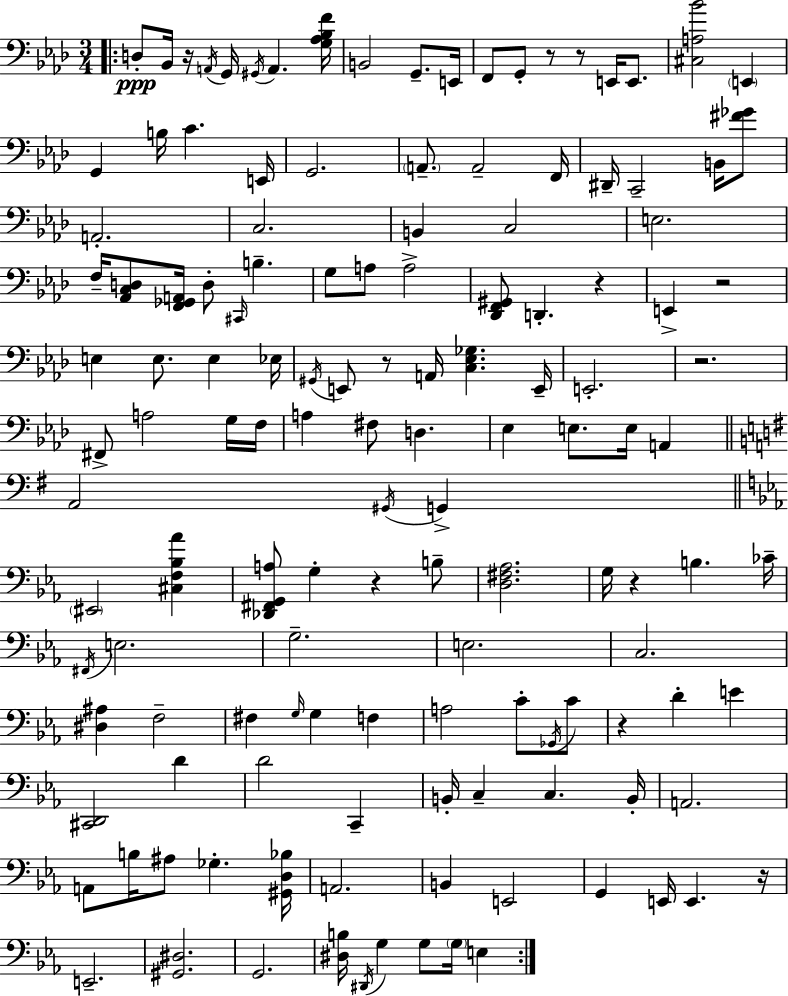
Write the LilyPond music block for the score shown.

{
  \clef bass
  \numericTimeSignature
  \time 3/4
  \key f \minor
  \repeat volta 2 { \bar ".|:" d8-.\ppp bes,16 r16 \acciaccatura { a,16 } g,16 \acciaccatura { gis,16 } a,4. <g aes bes f'>16 | b,2 g,8.-- e,16 | f,8 g,8-. r8 r8 e,16 e,8. | <cis a bes'>2 \parenthesize e,4 | \break g,4 b16 c'4. e,16 | g,2. | \parenthesize a,8.-- a,2-- f,16 | dis,16-- c,2-- b,16 <fis' ges'>8 | \break a,2.-. | c2. | b,4 c2 | e2. | \break f16-- <aes, c d>8 <f, ges, a,>16 d8-. \grace { cis,16 } b4.-- | g8 a8 a2-> | <des, f, gis,>8 d,4.-. r4 | e,4-> r2 | \break e4 e8. e4 ees16 | \acciaccatura { gis,16 } e,8 r8 a,16 <c ees ges>4. e,16-- | e,2.-. | r2. | \break fis,8-> a2 g16 f16 | a4 fis8 d4. | ees4 e8. e16 a,4 | \bar "||" \break \key e \minor a,2 \acciaccatura { gis,16 } g,4-> | \bar "||" \break \key c \minor \parenthesize eis,2 <cis f bes aes'>4 | <des, fis, g, a>8 g4-. r4 b8-- | <d fis aes>2. | g16 r4 b4. ces'16-- | \break \acciaccatura { fis,16 } e2. | g2.-- | e2. | c2. | \break <dis ais>4 f2-- | fis4 \grace { g16 } g4 f4 | a2 c'8-. \acciaccatura { ges,16 } c'8 | r4 d'4-. e'4 | \break <cis, d,>2 d'4 | d'2 c,4-- | b,16-. c4-- c4. b,16-. | a,2. | \break a,8 b16 ais8 ges4.-. <gis, d bes>16 | a,2. | b,4 e,2 | g,4 e,16 e,4. r16 | \break e,2.-- | <gis, dis>2. | g,2. | <dis b>16 \acciaccatura { dis,16 } g4 g8 \parenthesize g16 e4 | \break }
}